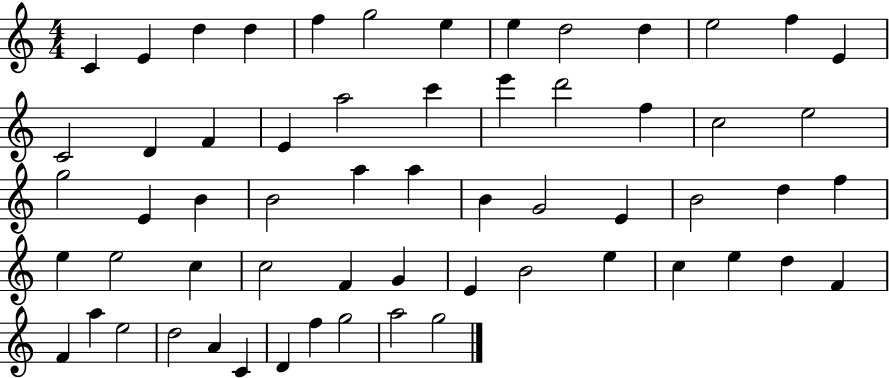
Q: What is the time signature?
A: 4/4